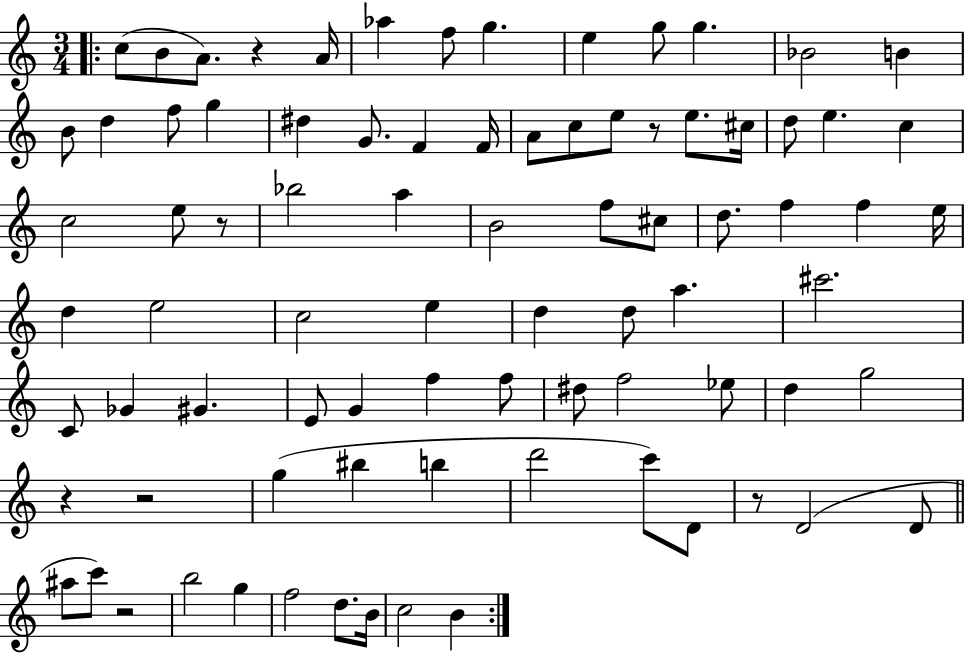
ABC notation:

X:1
T:
M:3/4
L:1/8
K:C
|: (c B A3/2) z2 A/2 | _a2 f g3 | e2 g g3 | _B4 =B2 |
B d2 f g2 | ^d2 G3/2 F2 F/2 | A c e z e3/2 ^c/2 | d e3 c2 |
c4 e z | _b4 a2 | B4 f ^c | d3/2 f2 f2 e/2 |
d2 e4 | c4 e2 | d2 d a3 | ^c'6 |
C _G2 ^G3 | E G2 f2 f | ^d f4 _e | d2 g4 |
z2 z4 | (g2 ^b2 =b2 | d'4 c') D | z (D4 D ||
K:C
^a c') z4 | b4 g2 | f4 d3/2 B/2 | c4 B2 :|